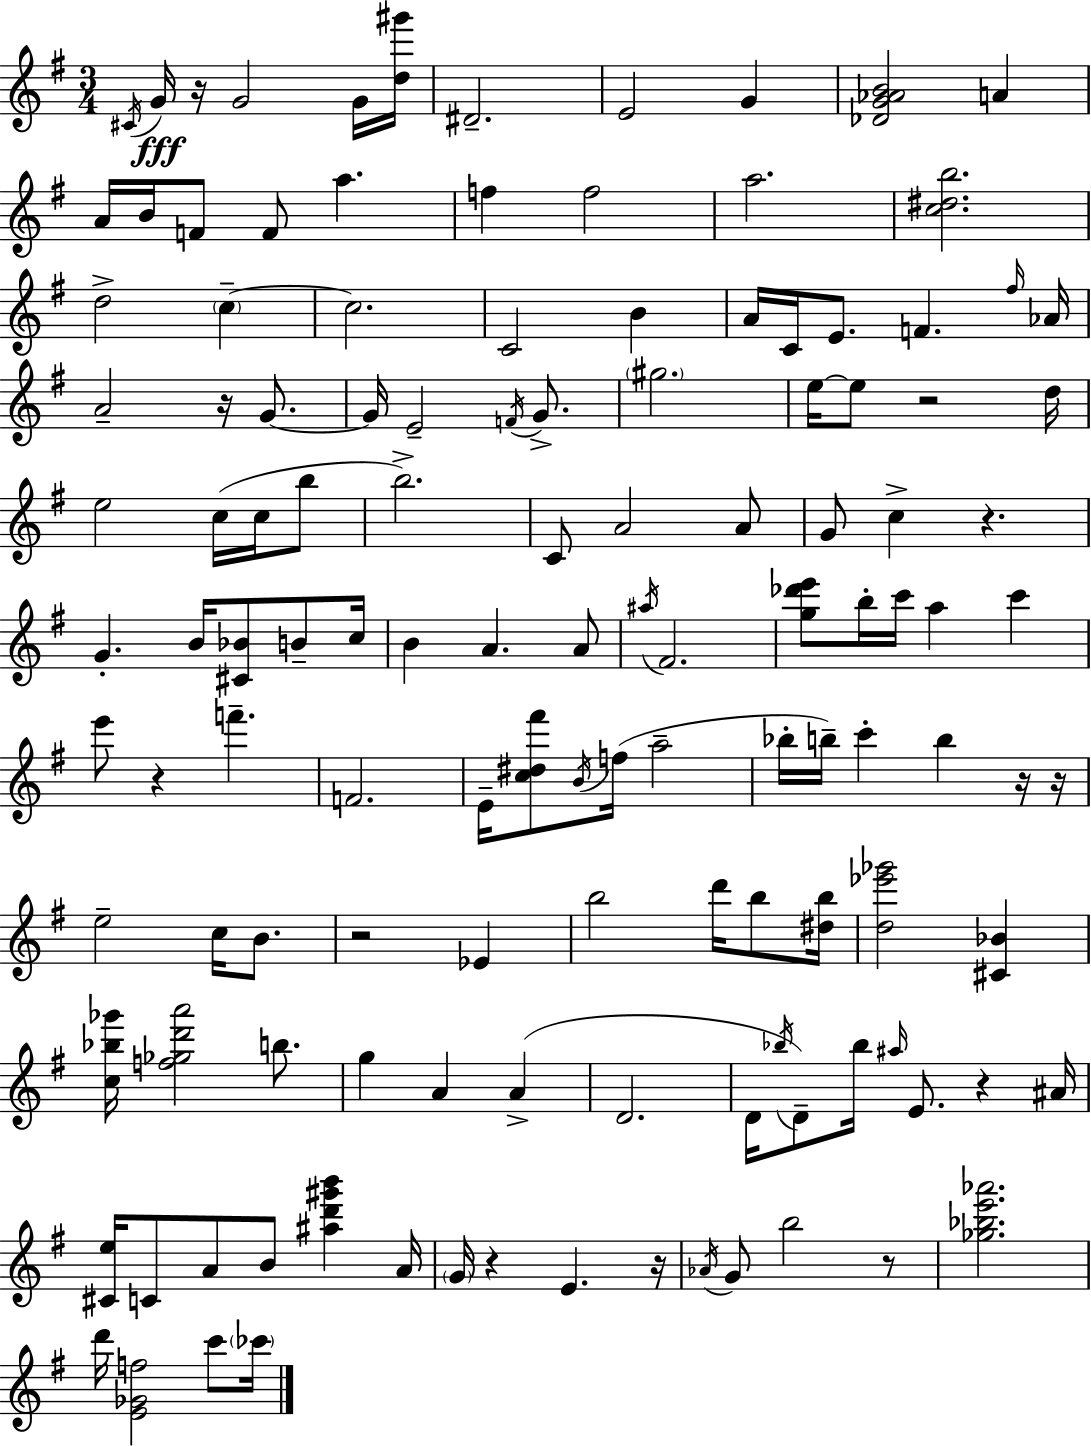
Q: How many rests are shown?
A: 12